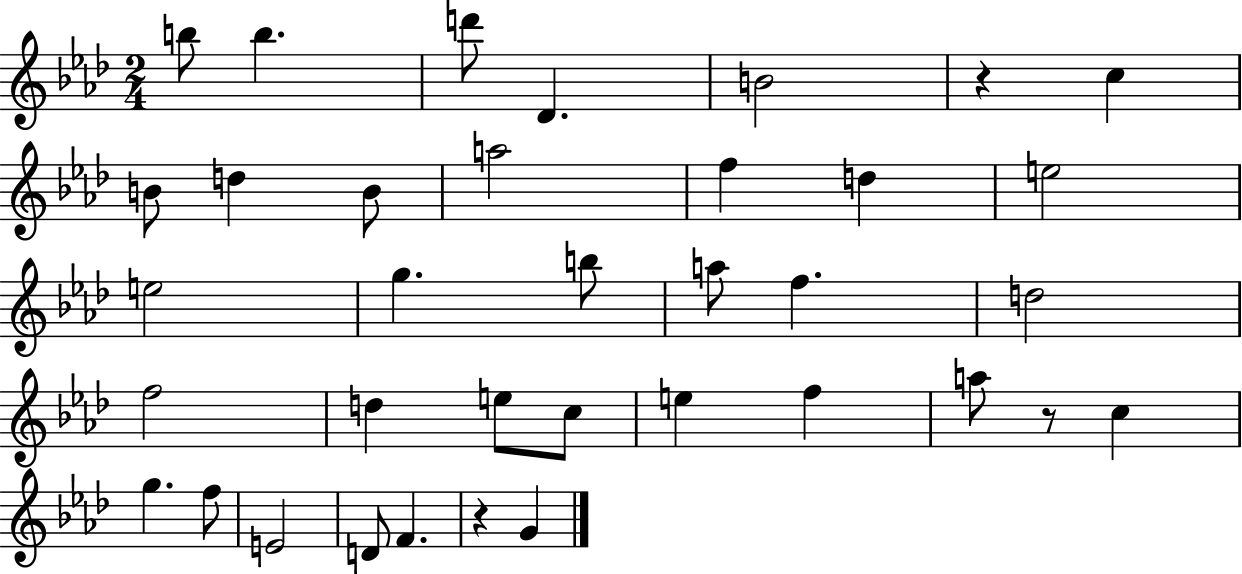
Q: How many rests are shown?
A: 3